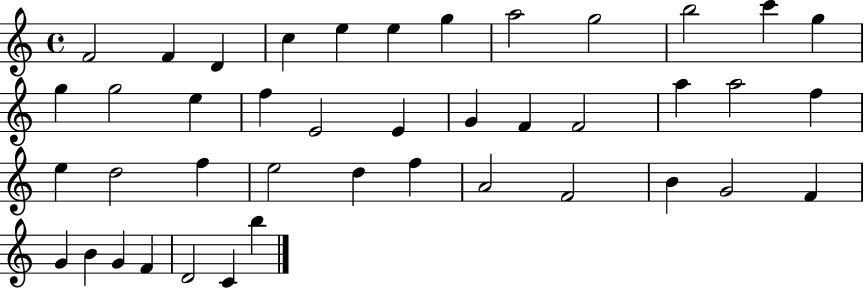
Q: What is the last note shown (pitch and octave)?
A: B5